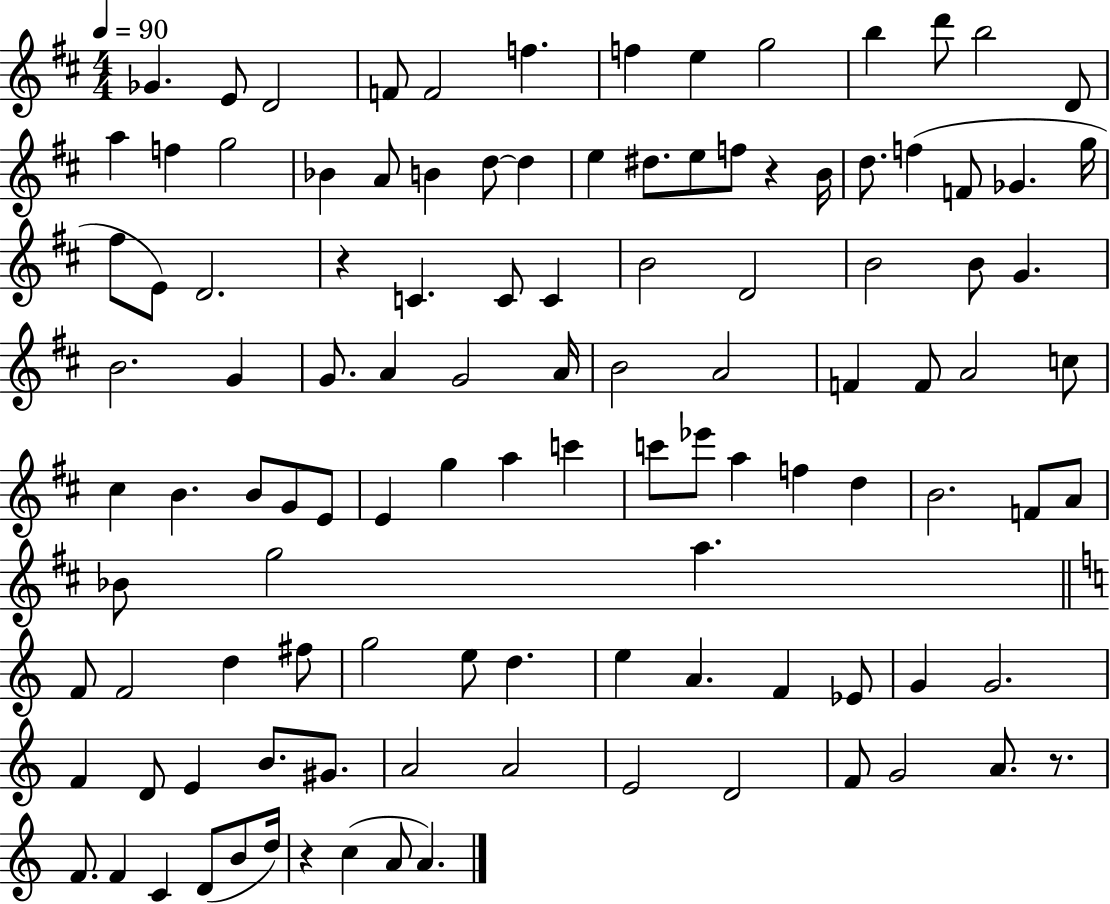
Gb4/q. E4/e D4/h F4/e F4/h F5/q. F5/q E5/q G5/h B5/q D6/e B5/h D4/e A5/q F5/q G5/h Bb4/q A4/e B4/q D5/e D5/q E5/q D#5/e. E5/e F5/e R/q B4/s D5/e. F5/q F4/e Gb4/q. G5/s F#5/e E4/e D4/h. R/q C4/q. C4/e C4/q B4/h D4/h B4/h B4/e G4/q. B4/h. G4/q G4/e. A4/q G4/h A4/s B4/h A4/h F4/q F4/e A4/h C5/e C#5/q B4/q. B4/e G4/e E4/e E4/q G5/q A5/q C6/q C6/e Eb6/e A5/q F5/q D5/q B4/h. F4/e A4/e Bb4/e G5/h A5/q. F4/e F4/h D5/q F#5/e G5/h E5/e D5/q. E5/q A4/q. F4/q Eb4/e G4/q G4/h. F4/q D4/e E4/q B4/e. G#4/e. A4/h A4/h E4/h D4/h F4/e G4/h A4/e. R/e. F4/e. F4/q C4/q D4/e B4/e D5/s R/q C5/q A4/e A4/q.